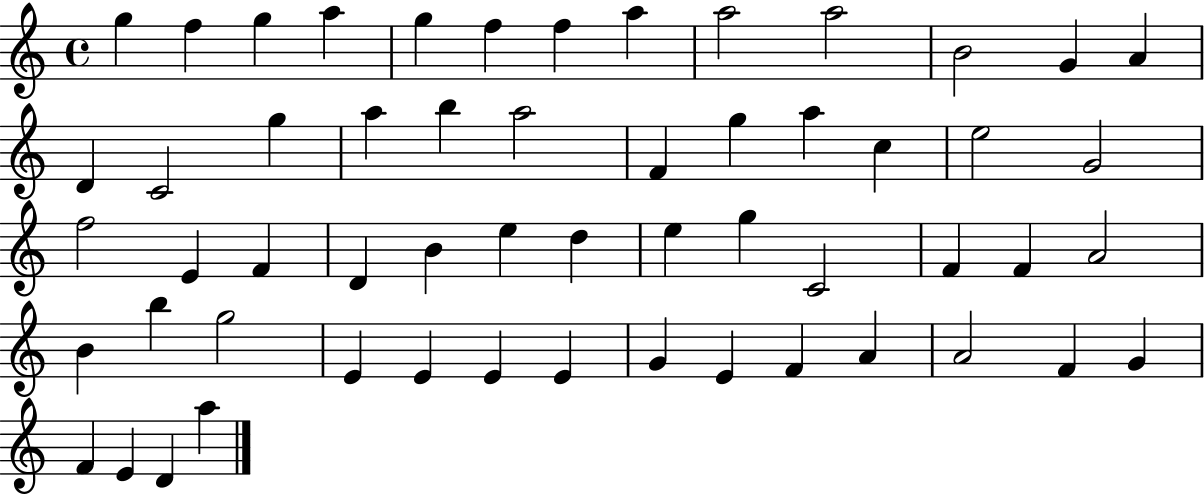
G5/q F5/q G5/q A5/q G5/q F5/q F5/q A5/q A5/h A5/h B4/h G4/q A4/q D4/q C4/h G5/q A5/q B5/q A5/h F4/q G5/q A5/q C5/q E5/h G4/h F5/h E4/q F4/q D4/q B4/q E5/q D5/q E5/q G5/q C4/h F4/q F4/q A4/h B4/q B5/q G5/h E4/q E4/q E4/q E4/q G4/q E4/q F4/q A4/q A4/h F4/q G4/q F4/q E4/q D4/q A5/q